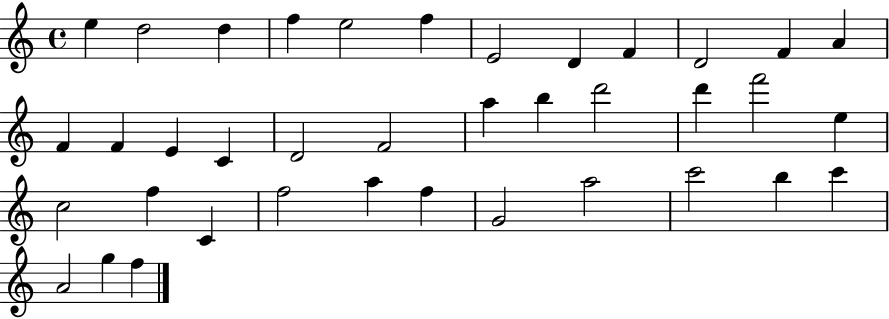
{
  \clef treble
  \time 4/4
  \defaultTimeSignature
  \key c \major
  e''4 d''2 d''4 | f''4 e''2 f''4 | e'2 d'4 f'4 | d'2 f'4 a'4 | \break f'4 f'4 e'4 c'4 | d'2 f'2 | a''4 b''4 d'''2 | d'''4 f'''2 e''4 | \break c''2 f''4 c'4 | f''2 a''4 f''4 | g'2 a''2 | c'''2 b''4 c'''4 | \break a'2 g''4 f''4 | \bar "|."
}